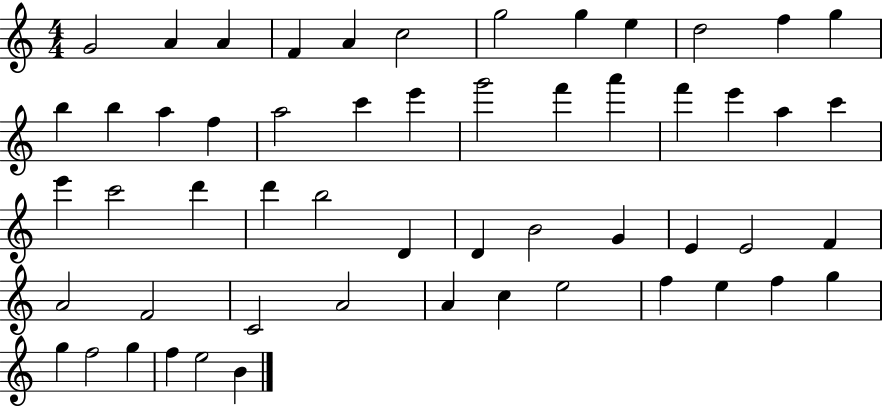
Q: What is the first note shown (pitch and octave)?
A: G4